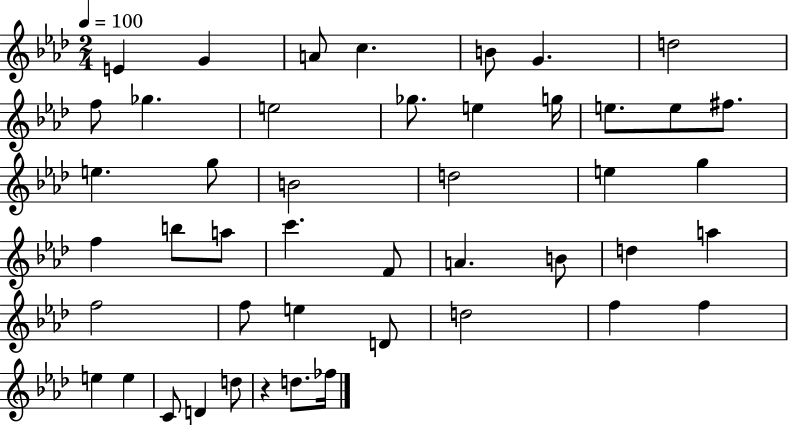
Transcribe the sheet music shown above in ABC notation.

X:1
T:
M:2/4
L:1/8
Q:1/4=100
K:Ab
=E2 G2 | =A c3 | =B G3 | =d4 |
f _g3 | =e4 | _g3/2 =e2 =g/2 | =e3/2 =e ^f3/2 |
=e3 g | =B4 | =d4 | =e2 g2 |
f2 =b =a | c'3 F | =A3 =B | =d2 =a2 |
f4 | f =e2 =D | =d4 | f2 f2 |
=e2 =e2 | C =D2 =d | z2 =d3/2 _f/2 |]